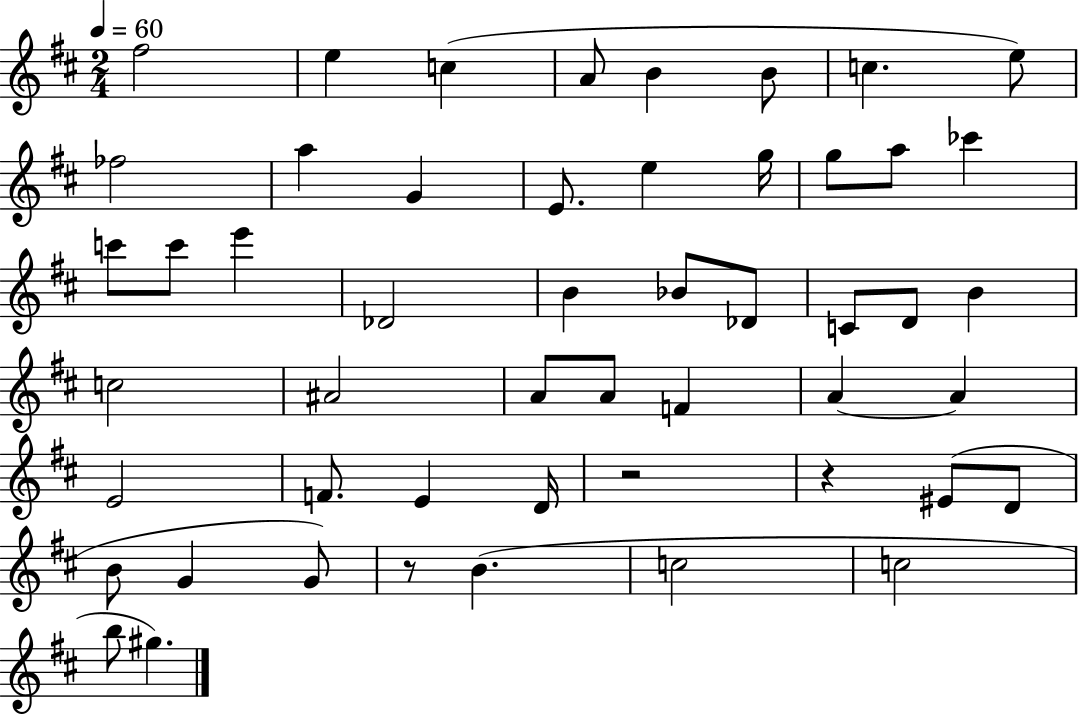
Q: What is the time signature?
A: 2/4